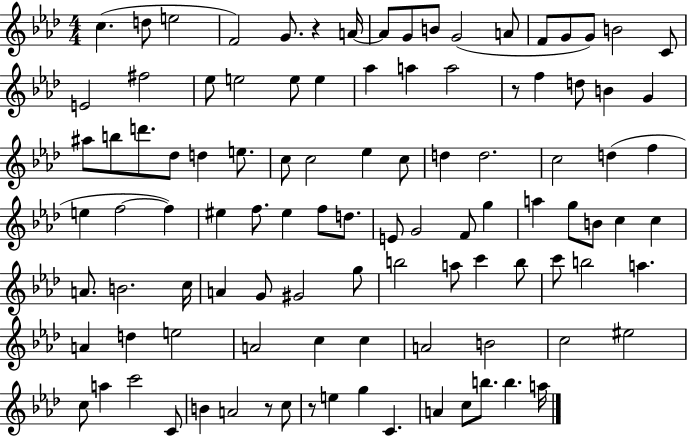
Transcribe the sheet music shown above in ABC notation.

X:1
T:
M:4/4
L:1/8
K:Ab
(c3 =d =e4 | F4) G3/2 z2 =A/2- | =A G =B (G4 =A | F G G) =B4 C |
=E4 ^f4 | e =e4 =e =e2 | a2 =a2 =a4 | z f2 =d =B2 G2 |
^a =b =d'3/2 _d =d2 =e3/2 | c c4 e2 c | =d2 =d6 | c4 (=d2 f2 |
=e2 f4- f2) | ^e2 f3/2 ^e2 f =d3/2 | =E G4 F g2 | =a2 g =B c2 c2 |
=A3/2 =B6 c/2 | =A2 G ^G4 =g | =b4 =a c'2 =b | c' =b4 =a3 |
=A2 =d2 =e4 | =A4 c2 c2 | =A4 =B4 | c4 ^e4 |
c =a2 c'4 C | =B2 =A4 z c | z =e2 g2 C3 | =A2 c =b3/2 =b3 =a/2 |]